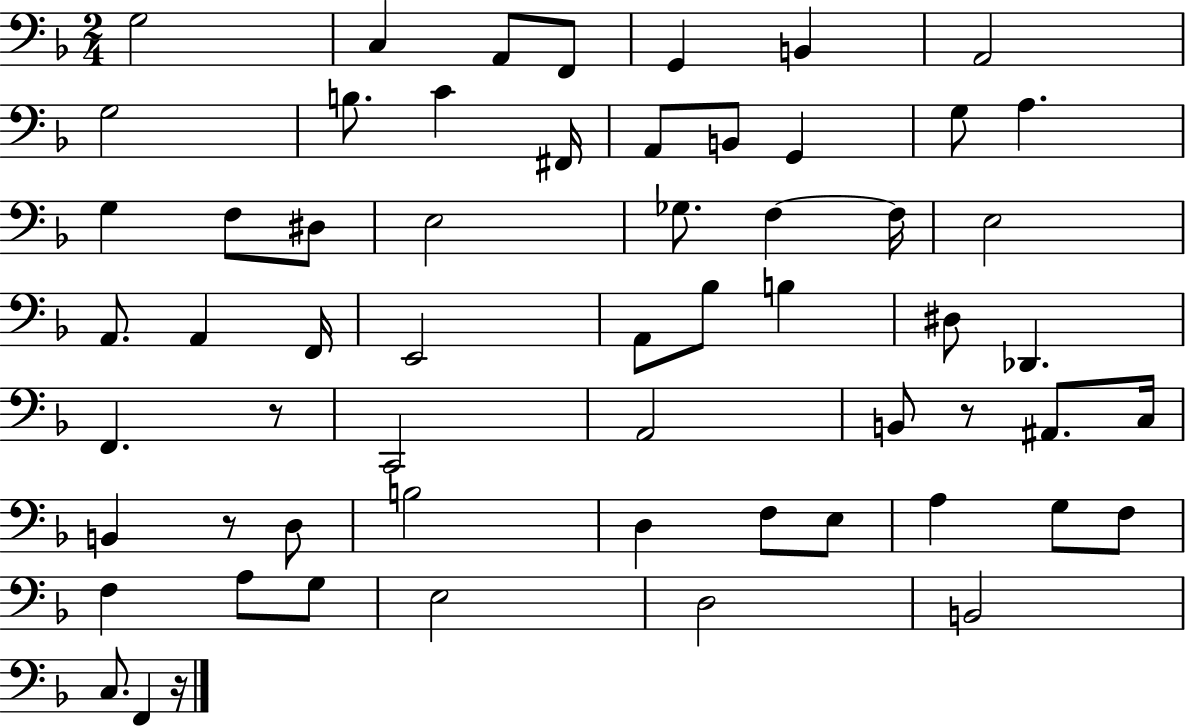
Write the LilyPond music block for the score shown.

{
  \clef bass
  \numericTimeSignature
  \time 2/4
  \key f \major
  g2 | c4 a,8 f,8 | g,4 b,4 | a,2 | \break g2 | b8. c'4 fis,16 | a,8 b,8 g,4 | g8 a4. | \break g4 f8 dis8 | e2 | ges8. f4~ f16 | e2 | \break a,8. a,4 f,16 | e,2 | a,8 bes8 b4 | dis8 des,4. | \break f,4. r8 | c,2 | a,2 | b,8 r8 ais,8. c16 | \break b,4 r8 d8 | b2 | d4 f8 e8 | a4 g8 f8 | \break f4 a8 g8 | e2 | d2 | b,2 | \break c8. f,4 r16 | \bar "|."
}